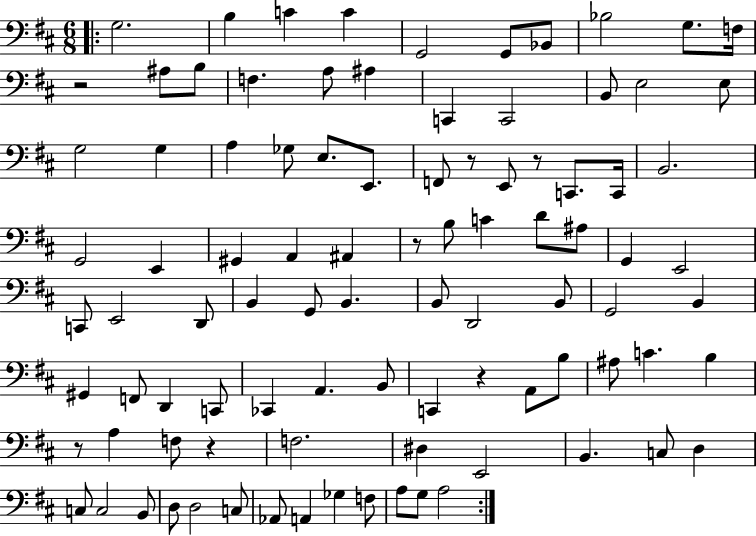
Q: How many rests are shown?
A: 7